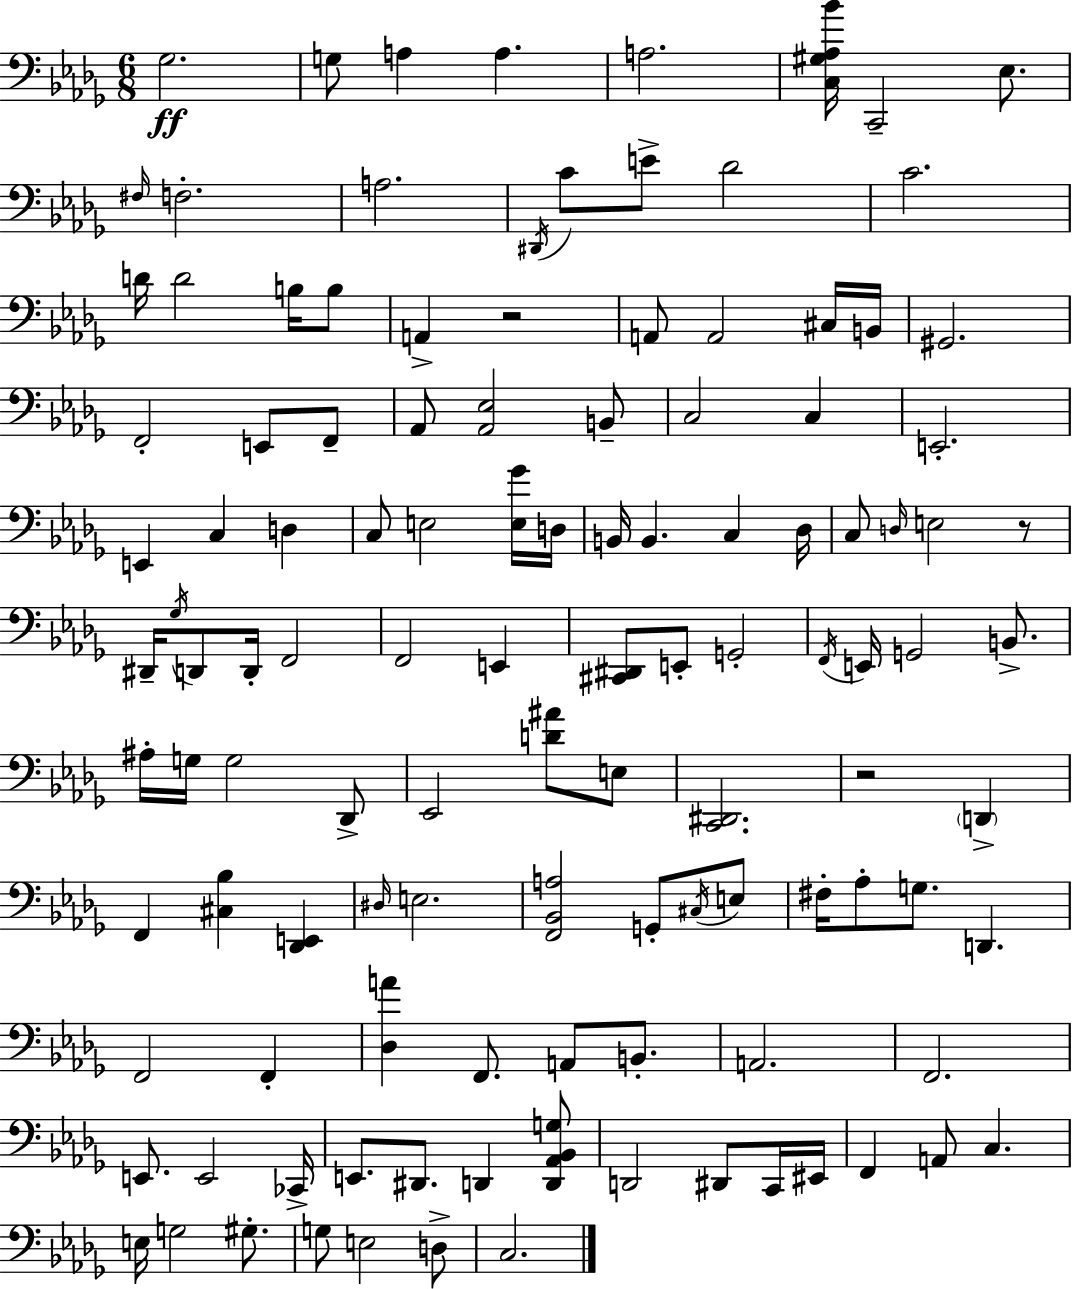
{
  \clef bass
  \numericTimeSignature
  \time 6/8
  \key bes \minor
  ges2.\ff | g8 a4 a4. | a2. | <c gis aes bes'>16 c,2-- ees8. | \break \grace { fis16 } f2.-. | a2. | \acciaccatura { dis,16 } c'8 e'8-> des'2 | c'2. | \break d'16 d'2 b16 b8 | a,4-> r2 | a,8 a,2 cis16 b,16 | gis,2. | \break f,2-. e,8 f,8-- | aes,8 <aes, ees>2 b,8-- | c2 c4 | e,2.-. | \break e,4 c4 d4 | c8 e2 <e ges'>16 d16 | b,16 b,4. c4 des16 | c8 \grace { d16 } e2 r8 | \break dis,16-- \acciaccatura { ges16 } d,8 d,16-. f,2 | f,2 e,4 | <cis, dis,>8 e,8-. g,2-. | \acciaccatura { f,16 } e,16 g,2 b,8.-> | \break ais16-. g16 g2 des,8-> | ees,2 <d' ais'>8 e8 | <c, dis,>2. | r2 \parenthesize d,4-> | \break f,4 <cis bes>4 <des, e,>4 | \grace { dis16 } e2. | <f, bes, a>2 g,8-. \acciaccatura { cis16 } e8 | fis16-. aes8-. g8. d,4. | \break f,2 f,4-. | <des a'>4 f,8. a,8 b,8.-. | a,2. | f,2. | \break e,8. e,2 ces,16-> | e,8. dis,8. d,4 <d, aes, bes, g>8 | d,2 dis,8 c,16 eis,16 | f,4 a,8 c4. | \break e16 g2 gis8.-. | g8 e2 d8-> | c2. | \bar "|."
}